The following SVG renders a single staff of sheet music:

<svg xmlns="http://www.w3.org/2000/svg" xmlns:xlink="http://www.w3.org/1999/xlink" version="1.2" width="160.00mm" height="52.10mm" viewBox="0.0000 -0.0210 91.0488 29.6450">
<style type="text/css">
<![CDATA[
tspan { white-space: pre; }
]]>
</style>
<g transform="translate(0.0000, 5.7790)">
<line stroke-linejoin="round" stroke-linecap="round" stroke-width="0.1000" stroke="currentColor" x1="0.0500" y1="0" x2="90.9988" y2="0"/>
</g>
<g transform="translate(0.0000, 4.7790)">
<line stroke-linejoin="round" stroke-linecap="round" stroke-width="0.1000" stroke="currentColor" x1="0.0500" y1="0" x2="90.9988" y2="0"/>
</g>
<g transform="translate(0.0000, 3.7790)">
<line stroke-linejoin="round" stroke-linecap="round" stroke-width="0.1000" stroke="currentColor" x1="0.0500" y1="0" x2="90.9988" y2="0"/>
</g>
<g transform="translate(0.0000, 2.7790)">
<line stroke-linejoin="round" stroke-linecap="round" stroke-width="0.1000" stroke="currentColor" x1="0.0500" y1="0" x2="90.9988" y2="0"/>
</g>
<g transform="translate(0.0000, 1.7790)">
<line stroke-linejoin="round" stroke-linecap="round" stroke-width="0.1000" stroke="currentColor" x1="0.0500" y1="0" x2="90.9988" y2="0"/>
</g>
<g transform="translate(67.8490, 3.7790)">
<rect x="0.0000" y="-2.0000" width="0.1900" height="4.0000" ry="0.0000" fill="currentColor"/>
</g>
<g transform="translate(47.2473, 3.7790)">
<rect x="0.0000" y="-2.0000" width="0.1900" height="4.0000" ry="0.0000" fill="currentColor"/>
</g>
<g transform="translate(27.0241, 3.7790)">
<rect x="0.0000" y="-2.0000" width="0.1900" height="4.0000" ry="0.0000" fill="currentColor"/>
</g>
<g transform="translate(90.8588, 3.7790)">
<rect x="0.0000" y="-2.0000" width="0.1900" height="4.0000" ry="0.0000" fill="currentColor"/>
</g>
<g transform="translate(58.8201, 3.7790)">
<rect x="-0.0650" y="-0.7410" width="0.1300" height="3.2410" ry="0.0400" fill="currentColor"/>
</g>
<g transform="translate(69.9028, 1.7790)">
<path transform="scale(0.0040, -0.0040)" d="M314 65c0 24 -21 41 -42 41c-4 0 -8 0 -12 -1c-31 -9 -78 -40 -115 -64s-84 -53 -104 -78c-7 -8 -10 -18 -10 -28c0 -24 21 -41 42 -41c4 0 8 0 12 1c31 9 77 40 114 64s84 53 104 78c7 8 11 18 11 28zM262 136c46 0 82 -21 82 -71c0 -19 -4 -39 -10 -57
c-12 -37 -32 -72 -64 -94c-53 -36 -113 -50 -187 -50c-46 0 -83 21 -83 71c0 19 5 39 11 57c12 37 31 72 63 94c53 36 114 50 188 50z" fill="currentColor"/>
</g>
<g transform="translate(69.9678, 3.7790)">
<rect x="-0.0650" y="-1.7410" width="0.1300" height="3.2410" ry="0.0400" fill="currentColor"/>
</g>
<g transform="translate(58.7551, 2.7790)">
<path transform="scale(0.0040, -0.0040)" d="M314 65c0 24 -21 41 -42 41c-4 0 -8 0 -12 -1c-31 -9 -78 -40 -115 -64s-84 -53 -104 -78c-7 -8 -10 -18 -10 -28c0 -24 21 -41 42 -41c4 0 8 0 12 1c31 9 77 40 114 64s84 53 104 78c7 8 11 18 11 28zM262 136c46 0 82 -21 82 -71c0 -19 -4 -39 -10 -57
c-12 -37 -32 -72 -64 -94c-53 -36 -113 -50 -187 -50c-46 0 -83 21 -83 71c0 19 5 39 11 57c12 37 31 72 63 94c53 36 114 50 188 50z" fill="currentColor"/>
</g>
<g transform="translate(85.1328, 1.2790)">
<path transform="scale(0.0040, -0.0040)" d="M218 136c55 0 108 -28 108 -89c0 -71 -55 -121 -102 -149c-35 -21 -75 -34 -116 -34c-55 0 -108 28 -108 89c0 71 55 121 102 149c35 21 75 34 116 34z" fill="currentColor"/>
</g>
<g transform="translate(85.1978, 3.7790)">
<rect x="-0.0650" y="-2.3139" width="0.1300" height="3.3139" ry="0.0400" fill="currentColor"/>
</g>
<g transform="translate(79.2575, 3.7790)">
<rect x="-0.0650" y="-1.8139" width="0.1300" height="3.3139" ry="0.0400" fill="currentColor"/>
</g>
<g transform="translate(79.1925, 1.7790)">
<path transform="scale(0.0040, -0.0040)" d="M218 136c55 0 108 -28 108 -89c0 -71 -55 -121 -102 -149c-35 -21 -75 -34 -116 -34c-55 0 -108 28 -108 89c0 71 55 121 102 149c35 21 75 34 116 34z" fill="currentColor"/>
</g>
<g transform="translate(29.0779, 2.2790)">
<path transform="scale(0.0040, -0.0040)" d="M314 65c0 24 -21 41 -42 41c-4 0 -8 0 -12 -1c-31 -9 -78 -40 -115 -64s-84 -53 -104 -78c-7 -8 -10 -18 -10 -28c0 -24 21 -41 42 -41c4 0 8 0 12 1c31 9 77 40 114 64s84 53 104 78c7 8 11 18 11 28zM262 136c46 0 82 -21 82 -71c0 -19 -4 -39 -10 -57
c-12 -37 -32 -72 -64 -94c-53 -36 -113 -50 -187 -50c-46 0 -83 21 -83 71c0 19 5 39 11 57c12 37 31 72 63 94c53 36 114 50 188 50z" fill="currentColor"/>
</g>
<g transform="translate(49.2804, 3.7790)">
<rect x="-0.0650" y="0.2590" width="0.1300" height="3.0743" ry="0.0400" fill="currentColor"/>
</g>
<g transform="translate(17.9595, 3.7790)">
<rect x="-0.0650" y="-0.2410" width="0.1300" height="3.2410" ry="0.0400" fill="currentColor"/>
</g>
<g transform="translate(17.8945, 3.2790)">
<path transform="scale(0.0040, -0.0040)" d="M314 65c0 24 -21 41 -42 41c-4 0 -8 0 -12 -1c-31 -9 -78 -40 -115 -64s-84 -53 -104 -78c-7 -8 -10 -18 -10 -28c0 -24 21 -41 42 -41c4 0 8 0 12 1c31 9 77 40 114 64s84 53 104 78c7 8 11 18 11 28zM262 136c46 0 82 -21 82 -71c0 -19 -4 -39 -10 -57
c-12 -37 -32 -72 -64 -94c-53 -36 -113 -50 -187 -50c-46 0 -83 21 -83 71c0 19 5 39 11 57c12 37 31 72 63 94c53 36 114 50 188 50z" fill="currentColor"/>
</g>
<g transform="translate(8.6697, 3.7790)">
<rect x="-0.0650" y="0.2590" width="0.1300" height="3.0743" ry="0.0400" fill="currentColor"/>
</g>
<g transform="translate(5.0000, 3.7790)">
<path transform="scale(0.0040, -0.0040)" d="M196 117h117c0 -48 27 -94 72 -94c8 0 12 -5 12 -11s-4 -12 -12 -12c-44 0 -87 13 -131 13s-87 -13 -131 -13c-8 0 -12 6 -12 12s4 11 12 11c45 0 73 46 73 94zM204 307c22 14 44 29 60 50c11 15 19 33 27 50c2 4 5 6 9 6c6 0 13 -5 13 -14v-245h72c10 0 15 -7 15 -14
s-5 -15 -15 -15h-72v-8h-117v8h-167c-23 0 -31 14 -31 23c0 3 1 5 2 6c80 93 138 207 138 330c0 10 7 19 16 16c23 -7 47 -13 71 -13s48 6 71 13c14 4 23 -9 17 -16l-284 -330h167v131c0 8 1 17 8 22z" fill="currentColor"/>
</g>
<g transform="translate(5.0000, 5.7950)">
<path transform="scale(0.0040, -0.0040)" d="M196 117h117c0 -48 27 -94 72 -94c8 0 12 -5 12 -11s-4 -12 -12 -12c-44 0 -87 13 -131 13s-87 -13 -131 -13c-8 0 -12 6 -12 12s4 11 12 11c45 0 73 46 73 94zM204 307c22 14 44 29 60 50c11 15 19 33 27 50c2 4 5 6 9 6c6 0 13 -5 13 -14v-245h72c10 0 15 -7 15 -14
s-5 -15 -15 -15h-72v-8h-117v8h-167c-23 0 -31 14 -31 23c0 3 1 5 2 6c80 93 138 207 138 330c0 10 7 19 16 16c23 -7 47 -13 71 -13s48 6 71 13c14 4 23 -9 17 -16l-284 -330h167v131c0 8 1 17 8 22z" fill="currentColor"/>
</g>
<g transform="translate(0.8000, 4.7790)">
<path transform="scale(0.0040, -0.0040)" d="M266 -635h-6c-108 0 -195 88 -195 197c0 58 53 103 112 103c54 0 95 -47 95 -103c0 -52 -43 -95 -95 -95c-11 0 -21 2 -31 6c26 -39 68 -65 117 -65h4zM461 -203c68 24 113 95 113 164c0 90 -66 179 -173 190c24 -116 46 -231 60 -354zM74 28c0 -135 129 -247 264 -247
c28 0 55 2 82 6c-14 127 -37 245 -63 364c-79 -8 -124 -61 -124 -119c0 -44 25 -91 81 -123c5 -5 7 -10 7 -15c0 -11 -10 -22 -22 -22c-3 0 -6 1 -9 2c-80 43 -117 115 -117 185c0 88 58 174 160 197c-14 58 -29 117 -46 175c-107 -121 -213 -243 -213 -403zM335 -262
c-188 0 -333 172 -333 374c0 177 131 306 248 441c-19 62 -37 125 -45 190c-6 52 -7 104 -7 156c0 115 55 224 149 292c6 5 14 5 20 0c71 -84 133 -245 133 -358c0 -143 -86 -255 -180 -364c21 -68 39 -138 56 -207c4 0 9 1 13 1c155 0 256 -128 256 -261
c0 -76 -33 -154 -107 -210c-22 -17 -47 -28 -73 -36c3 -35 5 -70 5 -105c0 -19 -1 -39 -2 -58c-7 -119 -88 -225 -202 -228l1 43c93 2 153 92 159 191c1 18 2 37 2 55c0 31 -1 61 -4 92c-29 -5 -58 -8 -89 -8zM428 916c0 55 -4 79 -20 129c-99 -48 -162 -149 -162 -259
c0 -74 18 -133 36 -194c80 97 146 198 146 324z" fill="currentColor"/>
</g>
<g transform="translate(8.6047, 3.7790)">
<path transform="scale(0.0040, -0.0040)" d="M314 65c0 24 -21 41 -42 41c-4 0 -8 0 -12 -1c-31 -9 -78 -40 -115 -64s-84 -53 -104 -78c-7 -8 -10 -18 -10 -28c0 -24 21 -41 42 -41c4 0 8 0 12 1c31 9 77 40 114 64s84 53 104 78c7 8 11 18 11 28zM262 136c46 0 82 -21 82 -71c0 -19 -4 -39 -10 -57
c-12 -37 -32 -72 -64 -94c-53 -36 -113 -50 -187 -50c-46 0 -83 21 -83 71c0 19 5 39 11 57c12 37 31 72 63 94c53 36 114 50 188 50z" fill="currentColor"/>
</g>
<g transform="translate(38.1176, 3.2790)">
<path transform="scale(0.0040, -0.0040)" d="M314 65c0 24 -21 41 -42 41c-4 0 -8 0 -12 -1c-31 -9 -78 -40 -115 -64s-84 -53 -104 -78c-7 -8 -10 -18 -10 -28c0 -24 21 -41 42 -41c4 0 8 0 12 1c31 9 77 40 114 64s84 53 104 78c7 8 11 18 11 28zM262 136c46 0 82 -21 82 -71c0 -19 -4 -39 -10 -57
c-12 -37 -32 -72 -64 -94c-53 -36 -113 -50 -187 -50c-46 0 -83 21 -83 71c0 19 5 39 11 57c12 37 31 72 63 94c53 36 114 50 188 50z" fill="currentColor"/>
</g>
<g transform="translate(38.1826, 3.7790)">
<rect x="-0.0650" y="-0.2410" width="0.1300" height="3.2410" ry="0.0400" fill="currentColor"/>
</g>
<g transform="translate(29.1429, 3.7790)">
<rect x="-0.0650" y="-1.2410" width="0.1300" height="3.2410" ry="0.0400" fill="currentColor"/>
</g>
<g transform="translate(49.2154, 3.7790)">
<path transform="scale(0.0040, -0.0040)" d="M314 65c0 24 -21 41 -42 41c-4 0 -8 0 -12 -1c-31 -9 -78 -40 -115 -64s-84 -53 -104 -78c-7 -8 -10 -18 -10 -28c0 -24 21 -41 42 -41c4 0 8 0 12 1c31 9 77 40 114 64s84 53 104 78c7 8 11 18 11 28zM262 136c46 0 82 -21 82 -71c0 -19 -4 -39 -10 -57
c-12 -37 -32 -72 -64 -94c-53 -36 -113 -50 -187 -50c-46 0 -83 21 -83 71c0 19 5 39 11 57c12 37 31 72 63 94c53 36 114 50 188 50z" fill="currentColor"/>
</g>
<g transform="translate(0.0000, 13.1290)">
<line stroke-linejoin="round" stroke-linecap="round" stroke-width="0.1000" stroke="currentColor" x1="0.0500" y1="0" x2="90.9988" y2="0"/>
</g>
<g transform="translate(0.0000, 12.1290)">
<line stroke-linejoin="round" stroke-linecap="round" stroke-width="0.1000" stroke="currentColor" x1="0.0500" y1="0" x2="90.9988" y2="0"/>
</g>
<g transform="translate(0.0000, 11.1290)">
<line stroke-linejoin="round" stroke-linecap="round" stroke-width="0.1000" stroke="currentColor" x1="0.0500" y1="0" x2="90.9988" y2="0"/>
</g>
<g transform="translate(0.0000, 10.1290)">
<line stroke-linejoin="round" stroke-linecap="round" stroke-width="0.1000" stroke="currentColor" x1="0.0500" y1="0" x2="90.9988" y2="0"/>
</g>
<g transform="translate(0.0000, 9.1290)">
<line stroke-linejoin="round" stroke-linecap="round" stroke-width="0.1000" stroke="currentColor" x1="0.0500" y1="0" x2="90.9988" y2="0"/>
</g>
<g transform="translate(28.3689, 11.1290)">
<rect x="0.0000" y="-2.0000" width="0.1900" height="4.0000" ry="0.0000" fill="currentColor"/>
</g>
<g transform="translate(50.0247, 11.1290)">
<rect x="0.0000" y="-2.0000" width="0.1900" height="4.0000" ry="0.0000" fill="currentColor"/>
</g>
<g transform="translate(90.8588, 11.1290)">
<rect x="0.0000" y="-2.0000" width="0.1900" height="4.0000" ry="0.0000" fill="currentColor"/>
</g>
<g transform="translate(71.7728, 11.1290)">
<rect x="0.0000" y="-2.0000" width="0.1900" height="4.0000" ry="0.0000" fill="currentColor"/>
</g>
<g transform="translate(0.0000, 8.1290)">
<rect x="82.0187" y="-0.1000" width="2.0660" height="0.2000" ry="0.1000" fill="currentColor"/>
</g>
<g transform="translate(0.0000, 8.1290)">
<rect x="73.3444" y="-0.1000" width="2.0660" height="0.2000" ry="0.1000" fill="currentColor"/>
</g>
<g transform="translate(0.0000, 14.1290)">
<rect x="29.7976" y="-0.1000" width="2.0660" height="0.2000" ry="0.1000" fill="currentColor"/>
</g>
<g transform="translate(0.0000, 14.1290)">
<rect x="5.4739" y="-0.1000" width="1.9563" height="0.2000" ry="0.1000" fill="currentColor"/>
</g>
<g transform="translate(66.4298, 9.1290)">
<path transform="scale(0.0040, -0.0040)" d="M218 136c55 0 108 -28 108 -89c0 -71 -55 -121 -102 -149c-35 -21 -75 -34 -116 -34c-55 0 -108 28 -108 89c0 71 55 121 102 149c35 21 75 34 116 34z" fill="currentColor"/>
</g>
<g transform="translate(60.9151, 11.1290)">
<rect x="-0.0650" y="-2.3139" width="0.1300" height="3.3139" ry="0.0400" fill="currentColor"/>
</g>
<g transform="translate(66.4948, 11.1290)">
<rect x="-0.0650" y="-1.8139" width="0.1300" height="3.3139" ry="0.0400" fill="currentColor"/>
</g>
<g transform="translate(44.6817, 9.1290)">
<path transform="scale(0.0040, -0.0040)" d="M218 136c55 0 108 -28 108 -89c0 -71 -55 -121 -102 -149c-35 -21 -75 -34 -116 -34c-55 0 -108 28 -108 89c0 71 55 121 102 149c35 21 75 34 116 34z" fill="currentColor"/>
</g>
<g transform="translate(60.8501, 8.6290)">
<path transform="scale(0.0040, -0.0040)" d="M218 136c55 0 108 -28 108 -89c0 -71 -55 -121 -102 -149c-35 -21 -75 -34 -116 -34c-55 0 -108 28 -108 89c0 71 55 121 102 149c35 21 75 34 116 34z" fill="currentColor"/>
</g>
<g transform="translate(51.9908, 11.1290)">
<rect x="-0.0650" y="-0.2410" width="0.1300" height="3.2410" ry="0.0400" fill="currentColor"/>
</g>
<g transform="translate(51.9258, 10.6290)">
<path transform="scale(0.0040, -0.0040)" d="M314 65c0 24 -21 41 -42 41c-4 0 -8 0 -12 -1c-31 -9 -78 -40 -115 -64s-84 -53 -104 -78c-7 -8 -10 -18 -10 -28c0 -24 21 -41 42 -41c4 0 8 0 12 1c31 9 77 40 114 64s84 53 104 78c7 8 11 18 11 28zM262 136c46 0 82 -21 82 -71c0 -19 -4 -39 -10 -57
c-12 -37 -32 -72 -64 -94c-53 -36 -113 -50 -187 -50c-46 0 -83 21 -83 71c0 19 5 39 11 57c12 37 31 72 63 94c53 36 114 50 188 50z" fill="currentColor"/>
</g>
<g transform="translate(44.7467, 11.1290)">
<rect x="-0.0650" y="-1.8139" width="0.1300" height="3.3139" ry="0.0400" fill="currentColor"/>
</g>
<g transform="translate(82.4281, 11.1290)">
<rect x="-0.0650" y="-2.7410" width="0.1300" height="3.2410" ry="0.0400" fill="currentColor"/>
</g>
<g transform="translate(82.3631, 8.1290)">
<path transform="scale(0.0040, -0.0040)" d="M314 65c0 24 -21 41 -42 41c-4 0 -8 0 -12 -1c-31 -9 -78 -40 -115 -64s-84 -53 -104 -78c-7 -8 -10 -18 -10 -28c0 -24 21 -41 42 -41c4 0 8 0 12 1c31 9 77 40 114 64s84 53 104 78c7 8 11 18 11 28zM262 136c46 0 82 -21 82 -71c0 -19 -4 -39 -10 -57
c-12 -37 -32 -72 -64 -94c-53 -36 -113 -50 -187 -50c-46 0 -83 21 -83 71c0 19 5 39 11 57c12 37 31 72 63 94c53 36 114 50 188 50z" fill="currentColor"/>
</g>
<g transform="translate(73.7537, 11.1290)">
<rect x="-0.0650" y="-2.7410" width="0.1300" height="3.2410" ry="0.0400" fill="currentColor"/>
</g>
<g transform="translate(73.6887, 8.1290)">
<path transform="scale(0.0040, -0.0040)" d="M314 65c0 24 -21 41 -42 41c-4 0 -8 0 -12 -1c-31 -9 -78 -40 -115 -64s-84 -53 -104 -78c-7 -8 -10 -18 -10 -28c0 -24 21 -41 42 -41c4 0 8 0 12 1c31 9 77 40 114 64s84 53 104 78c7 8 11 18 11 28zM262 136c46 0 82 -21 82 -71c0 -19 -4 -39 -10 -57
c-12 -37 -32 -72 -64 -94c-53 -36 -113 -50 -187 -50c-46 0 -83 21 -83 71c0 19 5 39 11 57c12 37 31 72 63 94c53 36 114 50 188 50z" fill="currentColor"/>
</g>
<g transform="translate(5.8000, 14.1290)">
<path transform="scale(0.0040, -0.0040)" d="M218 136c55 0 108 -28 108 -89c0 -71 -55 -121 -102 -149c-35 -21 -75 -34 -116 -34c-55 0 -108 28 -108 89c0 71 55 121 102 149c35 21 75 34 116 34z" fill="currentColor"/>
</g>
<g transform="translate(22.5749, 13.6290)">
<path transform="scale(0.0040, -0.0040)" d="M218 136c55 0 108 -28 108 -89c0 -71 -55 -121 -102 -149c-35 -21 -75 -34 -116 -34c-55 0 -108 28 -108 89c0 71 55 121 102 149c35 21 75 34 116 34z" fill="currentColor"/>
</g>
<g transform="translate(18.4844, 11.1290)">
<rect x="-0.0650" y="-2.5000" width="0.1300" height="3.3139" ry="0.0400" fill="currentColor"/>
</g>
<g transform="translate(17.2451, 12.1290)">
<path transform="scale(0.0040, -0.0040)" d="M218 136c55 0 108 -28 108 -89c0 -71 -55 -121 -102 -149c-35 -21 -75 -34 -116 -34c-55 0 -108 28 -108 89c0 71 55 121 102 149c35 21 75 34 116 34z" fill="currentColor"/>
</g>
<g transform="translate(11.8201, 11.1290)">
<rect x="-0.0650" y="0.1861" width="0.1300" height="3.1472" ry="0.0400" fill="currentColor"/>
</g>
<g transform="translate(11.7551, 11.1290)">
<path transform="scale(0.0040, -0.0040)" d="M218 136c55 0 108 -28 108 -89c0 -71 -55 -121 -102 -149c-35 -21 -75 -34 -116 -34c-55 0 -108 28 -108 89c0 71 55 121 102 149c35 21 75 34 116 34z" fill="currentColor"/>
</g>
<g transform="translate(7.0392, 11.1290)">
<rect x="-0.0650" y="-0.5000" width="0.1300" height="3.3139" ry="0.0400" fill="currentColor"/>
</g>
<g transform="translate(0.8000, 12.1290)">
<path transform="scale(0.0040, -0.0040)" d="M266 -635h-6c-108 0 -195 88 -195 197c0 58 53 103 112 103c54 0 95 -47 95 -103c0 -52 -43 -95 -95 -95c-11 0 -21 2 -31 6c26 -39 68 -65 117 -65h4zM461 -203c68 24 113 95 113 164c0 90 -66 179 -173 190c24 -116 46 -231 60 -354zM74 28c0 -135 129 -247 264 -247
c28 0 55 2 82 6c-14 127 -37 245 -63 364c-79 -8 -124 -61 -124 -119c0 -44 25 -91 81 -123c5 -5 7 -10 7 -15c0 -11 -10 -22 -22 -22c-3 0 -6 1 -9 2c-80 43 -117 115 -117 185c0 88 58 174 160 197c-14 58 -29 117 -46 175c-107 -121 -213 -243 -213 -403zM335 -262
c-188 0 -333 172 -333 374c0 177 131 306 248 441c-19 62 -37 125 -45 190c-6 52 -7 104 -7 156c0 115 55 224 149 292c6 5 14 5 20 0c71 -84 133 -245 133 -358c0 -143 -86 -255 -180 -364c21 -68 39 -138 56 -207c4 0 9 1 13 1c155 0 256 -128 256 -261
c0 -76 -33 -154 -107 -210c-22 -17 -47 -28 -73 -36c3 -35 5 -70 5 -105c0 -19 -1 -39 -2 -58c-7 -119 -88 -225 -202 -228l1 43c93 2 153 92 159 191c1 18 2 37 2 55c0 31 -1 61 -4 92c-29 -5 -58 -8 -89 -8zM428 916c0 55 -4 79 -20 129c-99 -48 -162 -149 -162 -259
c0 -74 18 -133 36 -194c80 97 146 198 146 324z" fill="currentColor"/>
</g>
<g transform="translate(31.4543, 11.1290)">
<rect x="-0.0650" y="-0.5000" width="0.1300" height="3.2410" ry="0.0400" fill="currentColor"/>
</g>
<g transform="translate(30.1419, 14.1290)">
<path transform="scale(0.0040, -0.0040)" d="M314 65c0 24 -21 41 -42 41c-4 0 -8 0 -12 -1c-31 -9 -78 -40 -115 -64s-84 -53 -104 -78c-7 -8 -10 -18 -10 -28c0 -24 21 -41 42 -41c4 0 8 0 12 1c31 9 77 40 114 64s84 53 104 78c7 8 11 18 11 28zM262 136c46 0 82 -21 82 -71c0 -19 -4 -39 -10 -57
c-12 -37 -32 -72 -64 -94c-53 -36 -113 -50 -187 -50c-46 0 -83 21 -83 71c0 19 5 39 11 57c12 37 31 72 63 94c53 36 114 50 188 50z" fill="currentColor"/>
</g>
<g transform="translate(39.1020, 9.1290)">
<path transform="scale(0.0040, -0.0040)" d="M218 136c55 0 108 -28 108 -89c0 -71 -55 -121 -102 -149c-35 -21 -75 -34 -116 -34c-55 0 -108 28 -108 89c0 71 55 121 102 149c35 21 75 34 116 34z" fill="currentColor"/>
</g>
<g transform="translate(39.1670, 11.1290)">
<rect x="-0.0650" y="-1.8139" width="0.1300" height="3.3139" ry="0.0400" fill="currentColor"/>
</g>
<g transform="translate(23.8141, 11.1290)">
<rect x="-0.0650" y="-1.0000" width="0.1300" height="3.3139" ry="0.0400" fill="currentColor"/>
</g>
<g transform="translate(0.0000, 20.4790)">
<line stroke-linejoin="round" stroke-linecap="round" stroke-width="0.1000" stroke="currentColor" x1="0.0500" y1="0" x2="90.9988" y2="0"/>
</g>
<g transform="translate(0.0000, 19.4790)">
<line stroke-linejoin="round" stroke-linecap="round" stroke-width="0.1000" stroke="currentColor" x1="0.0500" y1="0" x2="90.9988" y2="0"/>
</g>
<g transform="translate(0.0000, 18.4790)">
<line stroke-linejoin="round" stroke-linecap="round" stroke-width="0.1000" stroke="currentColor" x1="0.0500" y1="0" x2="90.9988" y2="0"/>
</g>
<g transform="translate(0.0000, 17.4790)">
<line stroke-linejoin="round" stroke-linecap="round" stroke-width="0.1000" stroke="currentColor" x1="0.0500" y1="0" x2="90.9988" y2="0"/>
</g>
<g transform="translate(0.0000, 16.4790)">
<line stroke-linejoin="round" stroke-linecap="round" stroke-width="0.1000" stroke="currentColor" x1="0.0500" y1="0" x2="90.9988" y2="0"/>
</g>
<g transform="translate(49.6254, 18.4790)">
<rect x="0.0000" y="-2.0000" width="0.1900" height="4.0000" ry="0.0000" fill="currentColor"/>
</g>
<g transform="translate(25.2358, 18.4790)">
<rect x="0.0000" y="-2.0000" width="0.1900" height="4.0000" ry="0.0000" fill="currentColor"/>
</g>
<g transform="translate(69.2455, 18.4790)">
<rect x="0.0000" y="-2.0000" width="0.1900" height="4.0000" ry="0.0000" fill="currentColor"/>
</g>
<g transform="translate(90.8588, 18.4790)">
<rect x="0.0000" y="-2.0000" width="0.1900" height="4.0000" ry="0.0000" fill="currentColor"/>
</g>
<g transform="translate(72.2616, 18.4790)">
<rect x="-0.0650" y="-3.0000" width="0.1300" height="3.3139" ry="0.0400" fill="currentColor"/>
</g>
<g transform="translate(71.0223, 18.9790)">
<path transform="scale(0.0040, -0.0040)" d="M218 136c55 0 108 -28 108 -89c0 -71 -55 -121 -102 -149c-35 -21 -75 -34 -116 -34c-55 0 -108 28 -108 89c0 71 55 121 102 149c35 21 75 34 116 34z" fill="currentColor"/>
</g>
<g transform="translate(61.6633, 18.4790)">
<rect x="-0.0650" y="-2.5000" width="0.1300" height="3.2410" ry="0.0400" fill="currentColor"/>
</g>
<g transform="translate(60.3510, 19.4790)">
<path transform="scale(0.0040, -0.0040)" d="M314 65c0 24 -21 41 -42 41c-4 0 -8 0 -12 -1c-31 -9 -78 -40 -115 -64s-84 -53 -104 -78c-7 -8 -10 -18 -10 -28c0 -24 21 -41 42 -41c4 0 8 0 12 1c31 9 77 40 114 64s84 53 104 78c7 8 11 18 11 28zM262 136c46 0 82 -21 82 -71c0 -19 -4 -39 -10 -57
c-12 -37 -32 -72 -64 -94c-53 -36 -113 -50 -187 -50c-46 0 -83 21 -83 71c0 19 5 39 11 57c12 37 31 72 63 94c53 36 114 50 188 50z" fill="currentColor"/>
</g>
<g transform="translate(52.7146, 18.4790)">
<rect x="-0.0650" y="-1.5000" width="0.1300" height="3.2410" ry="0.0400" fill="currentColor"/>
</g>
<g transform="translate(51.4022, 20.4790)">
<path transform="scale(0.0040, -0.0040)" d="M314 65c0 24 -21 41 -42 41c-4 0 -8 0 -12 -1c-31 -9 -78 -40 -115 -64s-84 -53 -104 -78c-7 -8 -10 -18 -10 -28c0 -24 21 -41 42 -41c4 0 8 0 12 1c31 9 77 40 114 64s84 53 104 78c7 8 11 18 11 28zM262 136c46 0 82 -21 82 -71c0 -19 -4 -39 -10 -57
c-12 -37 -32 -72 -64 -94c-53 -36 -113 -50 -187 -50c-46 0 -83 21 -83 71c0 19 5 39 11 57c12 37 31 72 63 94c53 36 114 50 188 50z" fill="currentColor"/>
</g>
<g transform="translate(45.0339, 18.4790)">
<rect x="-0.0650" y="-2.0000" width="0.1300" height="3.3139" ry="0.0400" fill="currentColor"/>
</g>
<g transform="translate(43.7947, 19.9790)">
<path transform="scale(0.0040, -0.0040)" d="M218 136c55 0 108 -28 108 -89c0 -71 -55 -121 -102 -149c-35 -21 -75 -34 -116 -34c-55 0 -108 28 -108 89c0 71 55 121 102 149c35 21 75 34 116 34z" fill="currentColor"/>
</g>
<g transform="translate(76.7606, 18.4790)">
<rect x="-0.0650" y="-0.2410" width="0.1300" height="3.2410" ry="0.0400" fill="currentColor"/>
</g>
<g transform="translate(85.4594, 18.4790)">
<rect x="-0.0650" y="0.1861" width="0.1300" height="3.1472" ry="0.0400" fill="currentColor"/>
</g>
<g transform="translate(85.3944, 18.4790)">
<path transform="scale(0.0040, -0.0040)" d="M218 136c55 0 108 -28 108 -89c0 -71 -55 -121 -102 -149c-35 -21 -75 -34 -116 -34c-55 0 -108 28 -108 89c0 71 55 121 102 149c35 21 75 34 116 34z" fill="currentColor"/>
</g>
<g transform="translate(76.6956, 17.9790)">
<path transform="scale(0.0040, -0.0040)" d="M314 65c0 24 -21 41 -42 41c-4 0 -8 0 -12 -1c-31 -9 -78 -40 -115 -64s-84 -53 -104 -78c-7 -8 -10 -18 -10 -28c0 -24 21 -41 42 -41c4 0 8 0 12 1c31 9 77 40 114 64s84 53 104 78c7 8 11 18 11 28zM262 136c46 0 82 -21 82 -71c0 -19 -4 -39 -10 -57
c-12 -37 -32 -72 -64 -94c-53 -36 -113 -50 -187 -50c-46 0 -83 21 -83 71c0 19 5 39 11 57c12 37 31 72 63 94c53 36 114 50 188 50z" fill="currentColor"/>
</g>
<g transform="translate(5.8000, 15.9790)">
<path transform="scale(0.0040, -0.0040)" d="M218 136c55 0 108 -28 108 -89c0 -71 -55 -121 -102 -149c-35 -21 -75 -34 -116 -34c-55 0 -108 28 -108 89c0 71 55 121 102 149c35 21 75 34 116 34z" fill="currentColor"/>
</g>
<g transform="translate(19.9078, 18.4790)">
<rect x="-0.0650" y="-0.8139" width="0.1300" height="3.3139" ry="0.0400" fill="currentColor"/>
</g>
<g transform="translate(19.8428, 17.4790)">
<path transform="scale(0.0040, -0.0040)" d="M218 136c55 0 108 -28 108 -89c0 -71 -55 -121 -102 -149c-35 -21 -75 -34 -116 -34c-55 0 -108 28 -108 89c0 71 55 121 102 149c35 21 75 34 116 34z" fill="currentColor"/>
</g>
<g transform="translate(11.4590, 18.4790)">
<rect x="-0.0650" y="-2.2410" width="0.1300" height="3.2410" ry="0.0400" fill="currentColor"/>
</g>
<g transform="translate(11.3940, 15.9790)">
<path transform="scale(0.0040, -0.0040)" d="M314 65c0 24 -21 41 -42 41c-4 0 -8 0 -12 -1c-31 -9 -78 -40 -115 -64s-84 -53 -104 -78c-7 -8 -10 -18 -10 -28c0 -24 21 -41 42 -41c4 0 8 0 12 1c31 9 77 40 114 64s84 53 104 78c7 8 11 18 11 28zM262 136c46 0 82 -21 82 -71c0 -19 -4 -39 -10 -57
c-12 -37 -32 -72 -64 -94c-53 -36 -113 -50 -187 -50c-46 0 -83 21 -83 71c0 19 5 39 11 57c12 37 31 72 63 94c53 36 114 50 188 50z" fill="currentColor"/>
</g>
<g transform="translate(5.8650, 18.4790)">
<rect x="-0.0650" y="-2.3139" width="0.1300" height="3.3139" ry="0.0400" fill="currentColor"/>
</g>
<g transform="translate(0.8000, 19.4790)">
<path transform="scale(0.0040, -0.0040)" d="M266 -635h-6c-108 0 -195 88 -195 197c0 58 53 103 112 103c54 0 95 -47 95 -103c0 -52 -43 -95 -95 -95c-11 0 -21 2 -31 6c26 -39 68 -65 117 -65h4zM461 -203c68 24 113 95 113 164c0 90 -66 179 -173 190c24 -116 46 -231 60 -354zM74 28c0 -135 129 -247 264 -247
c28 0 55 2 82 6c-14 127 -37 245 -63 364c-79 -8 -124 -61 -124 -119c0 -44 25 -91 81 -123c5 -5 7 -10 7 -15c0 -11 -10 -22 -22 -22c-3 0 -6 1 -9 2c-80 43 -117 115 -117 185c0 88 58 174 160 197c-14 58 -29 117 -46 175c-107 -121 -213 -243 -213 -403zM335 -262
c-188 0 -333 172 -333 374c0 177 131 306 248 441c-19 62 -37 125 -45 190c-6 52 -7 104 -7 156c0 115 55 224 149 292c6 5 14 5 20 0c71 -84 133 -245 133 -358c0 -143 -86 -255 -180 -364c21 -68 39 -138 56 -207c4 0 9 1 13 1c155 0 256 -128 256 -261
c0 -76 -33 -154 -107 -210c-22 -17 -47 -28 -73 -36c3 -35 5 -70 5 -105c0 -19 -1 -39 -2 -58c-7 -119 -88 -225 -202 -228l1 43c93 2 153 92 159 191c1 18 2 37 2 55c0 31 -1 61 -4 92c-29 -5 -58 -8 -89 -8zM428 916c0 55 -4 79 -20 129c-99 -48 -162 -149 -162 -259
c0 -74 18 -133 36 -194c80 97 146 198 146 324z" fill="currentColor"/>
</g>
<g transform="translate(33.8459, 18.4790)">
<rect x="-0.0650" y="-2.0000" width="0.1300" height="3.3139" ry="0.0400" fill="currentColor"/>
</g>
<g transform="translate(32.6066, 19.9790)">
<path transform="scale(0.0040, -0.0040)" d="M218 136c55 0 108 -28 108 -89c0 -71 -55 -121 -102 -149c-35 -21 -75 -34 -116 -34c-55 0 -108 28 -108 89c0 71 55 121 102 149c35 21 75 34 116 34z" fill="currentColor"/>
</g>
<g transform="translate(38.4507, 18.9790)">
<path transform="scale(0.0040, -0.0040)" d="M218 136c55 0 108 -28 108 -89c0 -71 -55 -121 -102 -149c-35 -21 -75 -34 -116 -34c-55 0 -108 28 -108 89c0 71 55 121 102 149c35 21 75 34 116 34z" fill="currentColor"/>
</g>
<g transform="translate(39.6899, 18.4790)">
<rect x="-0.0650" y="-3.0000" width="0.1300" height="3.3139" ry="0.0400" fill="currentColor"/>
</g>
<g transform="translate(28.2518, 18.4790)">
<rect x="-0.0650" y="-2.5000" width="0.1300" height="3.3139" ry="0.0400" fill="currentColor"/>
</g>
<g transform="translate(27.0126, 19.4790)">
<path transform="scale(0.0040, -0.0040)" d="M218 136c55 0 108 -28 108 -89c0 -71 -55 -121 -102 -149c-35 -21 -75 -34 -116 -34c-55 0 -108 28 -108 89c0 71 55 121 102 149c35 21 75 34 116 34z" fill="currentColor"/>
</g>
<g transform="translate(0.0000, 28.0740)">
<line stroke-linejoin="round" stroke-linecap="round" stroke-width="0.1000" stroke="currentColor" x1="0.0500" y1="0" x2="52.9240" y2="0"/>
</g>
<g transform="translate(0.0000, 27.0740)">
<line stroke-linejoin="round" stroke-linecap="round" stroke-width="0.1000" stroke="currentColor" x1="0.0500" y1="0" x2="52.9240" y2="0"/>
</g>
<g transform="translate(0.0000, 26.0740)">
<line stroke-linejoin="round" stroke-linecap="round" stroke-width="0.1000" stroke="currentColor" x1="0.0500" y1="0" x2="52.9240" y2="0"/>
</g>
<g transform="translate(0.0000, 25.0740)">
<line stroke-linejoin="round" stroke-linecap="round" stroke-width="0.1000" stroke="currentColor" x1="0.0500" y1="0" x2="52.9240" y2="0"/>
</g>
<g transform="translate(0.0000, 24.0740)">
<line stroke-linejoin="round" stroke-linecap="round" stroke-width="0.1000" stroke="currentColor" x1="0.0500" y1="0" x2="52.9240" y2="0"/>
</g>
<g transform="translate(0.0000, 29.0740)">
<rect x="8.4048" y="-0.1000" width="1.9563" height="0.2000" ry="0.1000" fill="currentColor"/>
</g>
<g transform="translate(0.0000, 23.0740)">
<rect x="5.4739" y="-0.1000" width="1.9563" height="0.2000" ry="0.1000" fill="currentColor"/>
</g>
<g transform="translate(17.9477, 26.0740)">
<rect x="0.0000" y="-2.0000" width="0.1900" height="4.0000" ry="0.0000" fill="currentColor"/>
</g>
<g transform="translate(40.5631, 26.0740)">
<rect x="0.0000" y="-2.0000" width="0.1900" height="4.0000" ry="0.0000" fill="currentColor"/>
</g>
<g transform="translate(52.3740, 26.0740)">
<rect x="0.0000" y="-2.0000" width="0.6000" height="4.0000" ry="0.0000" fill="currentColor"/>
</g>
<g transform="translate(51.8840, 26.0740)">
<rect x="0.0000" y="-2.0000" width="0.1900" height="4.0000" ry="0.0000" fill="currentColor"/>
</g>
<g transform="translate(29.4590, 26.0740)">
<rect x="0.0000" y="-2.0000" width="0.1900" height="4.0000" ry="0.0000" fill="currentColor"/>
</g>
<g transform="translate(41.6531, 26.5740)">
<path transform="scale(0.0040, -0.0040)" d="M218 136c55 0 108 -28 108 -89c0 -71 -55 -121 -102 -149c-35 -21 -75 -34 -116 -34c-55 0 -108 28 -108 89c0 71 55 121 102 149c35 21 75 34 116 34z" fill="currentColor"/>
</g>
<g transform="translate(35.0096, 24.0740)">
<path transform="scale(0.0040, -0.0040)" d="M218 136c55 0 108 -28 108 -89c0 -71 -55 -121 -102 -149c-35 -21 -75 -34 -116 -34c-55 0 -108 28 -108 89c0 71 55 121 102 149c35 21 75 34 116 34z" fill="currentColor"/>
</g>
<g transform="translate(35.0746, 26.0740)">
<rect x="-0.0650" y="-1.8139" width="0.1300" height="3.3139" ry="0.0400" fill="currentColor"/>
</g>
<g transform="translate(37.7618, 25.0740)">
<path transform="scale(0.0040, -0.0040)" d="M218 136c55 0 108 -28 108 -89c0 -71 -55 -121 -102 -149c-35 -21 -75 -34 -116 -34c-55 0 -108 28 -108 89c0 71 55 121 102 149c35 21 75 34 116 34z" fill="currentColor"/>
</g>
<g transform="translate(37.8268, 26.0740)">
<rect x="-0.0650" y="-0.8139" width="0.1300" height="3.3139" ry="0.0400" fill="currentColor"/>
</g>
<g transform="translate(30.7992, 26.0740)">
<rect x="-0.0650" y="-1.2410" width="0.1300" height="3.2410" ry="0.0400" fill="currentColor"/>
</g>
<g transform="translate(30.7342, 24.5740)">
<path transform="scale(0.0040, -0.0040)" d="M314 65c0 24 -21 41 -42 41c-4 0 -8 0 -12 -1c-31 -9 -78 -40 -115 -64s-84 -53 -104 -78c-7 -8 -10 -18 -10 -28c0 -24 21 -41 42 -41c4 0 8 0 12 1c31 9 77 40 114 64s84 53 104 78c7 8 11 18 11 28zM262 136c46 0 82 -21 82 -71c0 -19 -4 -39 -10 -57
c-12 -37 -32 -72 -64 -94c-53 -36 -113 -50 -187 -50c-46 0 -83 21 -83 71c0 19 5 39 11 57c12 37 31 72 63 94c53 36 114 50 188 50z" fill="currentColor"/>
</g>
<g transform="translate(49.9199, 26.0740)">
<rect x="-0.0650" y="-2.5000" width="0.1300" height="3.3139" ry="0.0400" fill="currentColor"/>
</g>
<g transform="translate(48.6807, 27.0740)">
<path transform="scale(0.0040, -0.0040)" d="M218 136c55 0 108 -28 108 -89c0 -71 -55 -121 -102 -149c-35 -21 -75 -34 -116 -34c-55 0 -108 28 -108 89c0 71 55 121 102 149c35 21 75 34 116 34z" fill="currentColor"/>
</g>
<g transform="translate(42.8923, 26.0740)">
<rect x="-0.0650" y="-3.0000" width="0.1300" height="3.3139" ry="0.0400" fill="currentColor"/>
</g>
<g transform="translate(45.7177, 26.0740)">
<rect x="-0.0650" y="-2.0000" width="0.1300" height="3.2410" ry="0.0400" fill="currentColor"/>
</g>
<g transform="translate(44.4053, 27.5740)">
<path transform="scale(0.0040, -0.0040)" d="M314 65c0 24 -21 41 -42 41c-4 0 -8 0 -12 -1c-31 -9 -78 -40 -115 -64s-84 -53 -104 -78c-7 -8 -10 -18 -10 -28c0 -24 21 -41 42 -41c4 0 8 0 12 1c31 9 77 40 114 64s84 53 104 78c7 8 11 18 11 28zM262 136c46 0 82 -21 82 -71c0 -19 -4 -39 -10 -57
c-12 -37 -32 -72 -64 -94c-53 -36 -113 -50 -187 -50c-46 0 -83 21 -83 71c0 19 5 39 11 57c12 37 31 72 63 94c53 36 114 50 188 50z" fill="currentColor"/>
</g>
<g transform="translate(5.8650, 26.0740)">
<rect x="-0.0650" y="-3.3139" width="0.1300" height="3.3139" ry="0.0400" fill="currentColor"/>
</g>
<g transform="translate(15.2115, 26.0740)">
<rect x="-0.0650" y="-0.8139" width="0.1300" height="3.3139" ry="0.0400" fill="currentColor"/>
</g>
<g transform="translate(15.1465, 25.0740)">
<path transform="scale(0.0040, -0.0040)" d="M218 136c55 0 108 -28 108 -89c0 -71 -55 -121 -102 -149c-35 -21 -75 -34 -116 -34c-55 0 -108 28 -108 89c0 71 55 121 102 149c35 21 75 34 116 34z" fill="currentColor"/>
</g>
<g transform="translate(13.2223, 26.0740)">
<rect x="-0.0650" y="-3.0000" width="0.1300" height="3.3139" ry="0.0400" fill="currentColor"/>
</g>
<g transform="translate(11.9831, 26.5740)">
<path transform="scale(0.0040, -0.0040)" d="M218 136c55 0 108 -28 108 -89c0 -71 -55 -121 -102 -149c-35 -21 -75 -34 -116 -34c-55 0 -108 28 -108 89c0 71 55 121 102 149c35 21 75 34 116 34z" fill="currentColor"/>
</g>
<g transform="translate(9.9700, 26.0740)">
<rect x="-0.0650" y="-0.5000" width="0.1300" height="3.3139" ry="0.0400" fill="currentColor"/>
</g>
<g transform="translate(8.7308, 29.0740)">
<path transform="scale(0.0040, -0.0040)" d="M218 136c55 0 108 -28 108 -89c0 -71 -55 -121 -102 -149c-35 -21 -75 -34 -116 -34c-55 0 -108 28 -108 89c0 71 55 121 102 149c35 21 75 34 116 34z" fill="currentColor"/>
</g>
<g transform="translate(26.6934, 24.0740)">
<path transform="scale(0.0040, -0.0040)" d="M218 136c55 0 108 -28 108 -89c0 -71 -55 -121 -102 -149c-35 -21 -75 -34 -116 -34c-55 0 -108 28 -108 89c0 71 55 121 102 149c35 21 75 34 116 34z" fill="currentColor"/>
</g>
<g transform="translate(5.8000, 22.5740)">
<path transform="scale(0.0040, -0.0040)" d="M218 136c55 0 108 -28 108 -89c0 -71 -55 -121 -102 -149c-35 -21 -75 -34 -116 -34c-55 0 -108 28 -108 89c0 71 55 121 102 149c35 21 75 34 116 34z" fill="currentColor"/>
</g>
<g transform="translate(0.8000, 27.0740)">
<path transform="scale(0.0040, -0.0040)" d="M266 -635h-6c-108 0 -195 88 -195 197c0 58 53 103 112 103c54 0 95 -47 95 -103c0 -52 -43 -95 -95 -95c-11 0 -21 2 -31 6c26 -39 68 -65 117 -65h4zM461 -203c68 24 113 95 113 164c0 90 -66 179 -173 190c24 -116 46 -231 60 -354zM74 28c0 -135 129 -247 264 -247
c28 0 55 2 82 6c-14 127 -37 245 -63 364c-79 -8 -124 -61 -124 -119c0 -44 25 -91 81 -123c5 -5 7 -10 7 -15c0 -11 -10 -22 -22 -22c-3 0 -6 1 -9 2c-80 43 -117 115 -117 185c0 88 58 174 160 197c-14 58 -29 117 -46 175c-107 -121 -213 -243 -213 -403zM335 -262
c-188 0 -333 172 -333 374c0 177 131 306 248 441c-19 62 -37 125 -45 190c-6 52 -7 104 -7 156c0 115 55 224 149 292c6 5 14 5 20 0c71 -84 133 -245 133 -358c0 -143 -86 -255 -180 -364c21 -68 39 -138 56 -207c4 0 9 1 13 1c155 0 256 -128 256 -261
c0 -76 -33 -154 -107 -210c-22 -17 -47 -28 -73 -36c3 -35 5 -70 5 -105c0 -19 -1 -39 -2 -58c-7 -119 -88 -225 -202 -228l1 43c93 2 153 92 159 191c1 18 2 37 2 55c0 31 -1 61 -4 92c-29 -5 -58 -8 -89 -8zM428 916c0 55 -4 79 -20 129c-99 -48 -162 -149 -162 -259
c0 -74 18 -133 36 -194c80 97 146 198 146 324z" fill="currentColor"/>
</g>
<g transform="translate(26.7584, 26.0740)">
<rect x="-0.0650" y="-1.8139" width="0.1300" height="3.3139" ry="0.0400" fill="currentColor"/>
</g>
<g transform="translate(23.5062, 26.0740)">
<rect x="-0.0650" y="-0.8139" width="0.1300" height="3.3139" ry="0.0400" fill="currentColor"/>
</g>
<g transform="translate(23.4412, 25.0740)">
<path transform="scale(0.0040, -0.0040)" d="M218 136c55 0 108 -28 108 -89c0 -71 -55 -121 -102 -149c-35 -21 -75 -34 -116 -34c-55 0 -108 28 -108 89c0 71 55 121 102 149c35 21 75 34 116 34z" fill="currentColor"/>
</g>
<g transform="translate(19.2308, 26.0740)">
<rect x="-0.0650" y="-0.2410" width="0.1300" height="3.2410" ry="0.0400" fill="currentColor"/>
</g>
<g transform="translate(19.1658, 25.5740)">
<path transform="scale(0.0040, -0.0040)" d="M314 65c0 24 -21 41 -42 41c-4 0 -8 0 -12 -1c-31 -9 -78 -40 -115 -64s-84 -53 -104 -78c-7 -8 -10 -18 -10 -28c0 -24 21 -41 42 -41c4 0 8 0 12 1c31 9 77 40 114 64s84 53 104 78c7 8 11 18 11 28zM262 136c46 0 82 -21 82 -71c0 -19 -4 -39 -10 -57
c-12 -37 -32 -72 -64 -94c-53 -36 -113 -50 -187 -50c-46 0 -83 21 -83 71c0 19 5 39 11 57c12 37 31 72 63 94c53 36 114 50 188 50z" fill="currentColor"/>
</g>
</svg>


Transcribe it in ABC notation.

X:1
T:
M:4/4
L:1/8
K:C
B4 c4 | e4 c4 | B4 d4 | f4 f2 g2 |
C2 B2 G2 D2 | C4 f2 f2 | c4 g2 f2 | a4 a4 |
g2 g4 d2 | G2 F2 A2 F2 | E4 G4 | A2 c4 B2 |
b2 C2 A2 d2 | c4 d2 f2 | e4 f2 d2 | A2 F4 G2 |]